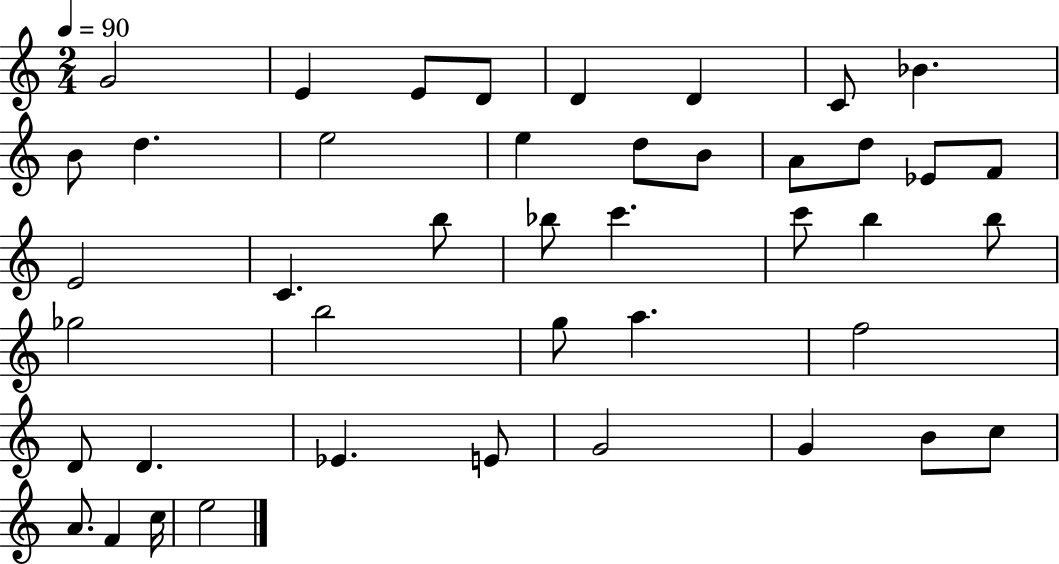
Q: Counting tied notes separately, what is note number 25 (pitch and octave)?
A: B5